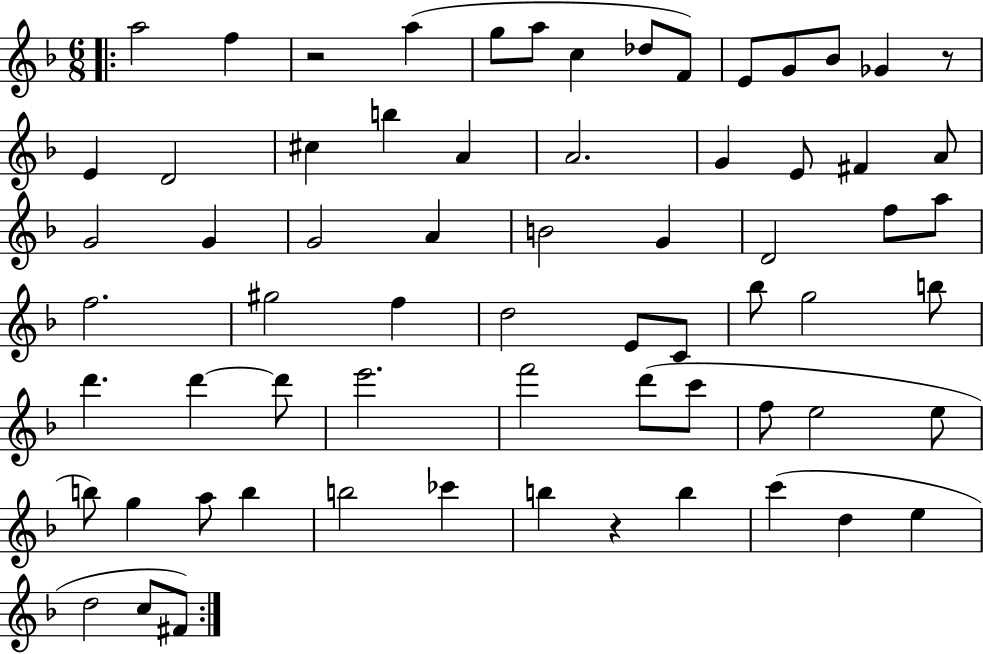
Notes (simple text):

A5/h F5/q R/h A5/q G5/e A5/e C5/q Db5/e F4/e E4/e G4/e Bb4/e Gb4/q R/e E4/q D4/h C#5/q B5/q A4/q A4/h. G4/q E4/e F#4/q A4/e G4/h G4/q G4/h A4/q B4/h G4/q D4/h F5/e A5/e F5/h. G#5/h F5/q D5/h E4/e C4/e Bb5/e G5/h B5/e D6/q. D6/q D6/e E6/h. F6/h D6/e C6/e F5/e E5/h E5/e B5/e G5/q A5/e B5/q B5/h Cb6/q B5/q R/q B5/q C6/q D5/q E5/q D5/h C5/e F#4/e